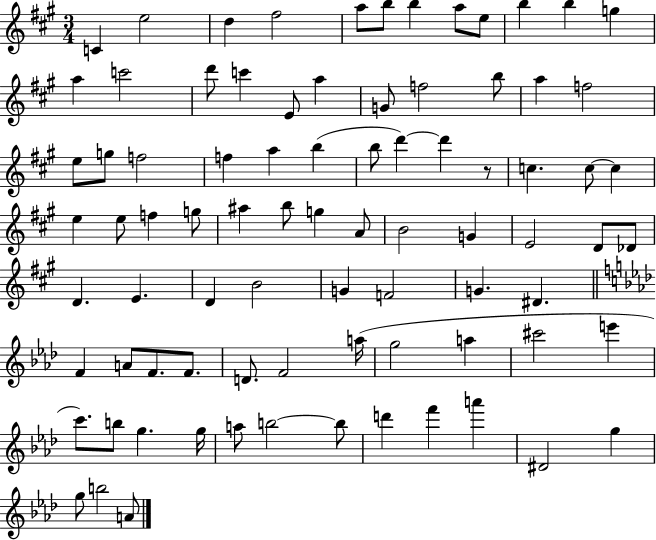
X:1
T:
M:3/4
L:1/8
K:A
=C2 e4 | d2 f4 | a b b2 a e | b2 b2 =g2 |
a2 =c'4 | d' =c'2 E a2 | =G =f4 b | a2 =f4 |
e =g =f4 | =f2 a2 (b2 | b d'2-) d'2 z | =c3 =c- =c2 |
e2 e =f2 =g | ^a2 b =g2 =A | B4 =G2 | E4 D _D |
D3 E3 | D2 B4 | =G2 =F4 | =G3 ^D3 ||
K:Ab
F2 =A F3/2 F3/2 | =D3/2 F4 (=a/2 | g4 =a2 | ^c'4 =e'2 |
c'3/2) =b g3 g/2 | =a =b4- =b | =d'2 f'2 =a'2 | ^D4 g2 |
g =b4 =A |]